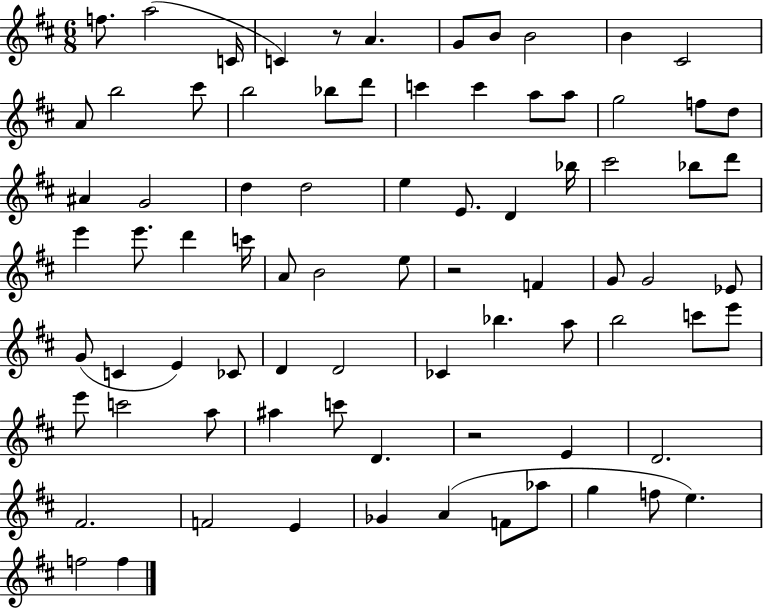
{
  \clef treble
  \numericTimeSignature
  \time 6/8
  \key d \major
  f''8. a''2( c'16 | c'4) r8 a'4. | g'8 b'8 b'2 | b'4 cis'2 | \break a'8 b''2 cis'''8 | b''2 bes''8 d'''8 | c'''4 c'''4 a''8 a''8 | g''2 f''8 d''8 | \break ais'4 g'2 | d''4 d''2 | e''4 e'8. d'4 bes''16 | cis'''2 bes''8 d'''8 | \break e'''4 e'''8. d'''4 c'''16 | a'8 b'2 e''8 | r2 f'4 | g'8 g'2 ees'8 | \break g'8( c'4 e'4) ces'8 | d'4 d'2 | ces'4 bes''4. a''8 | b''2 c'''8 e'''8 | \break e'''8 c'''2 a''8 | ais''4 c'''8 d'4. | r2 e'4 | d'2. | \break fis'2. | f'2 e'4 | ges'4 a'4( f'8 aes''8 | g''4 f''8 e''4.) | \break f''2 f''4 | \bar "|."
}